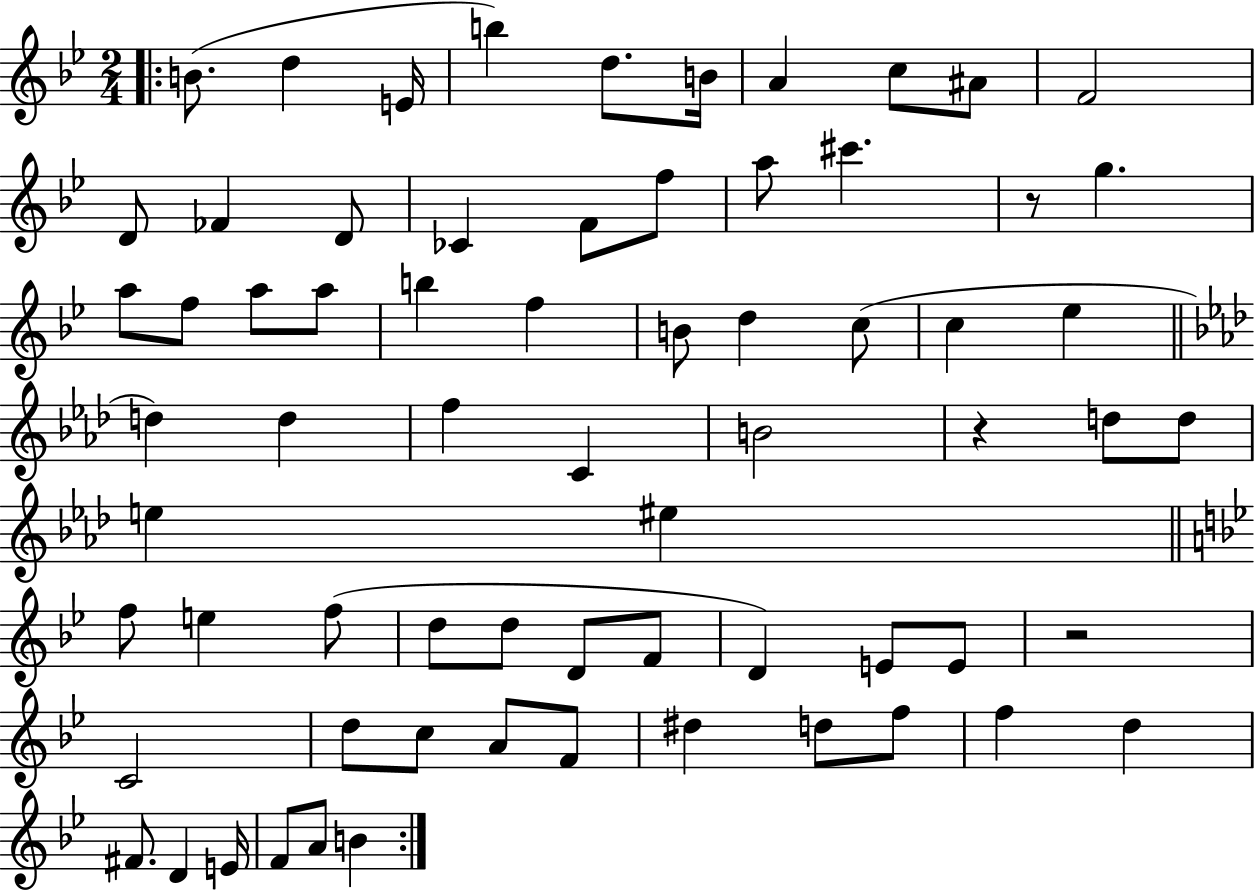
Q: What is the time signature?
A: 2/4